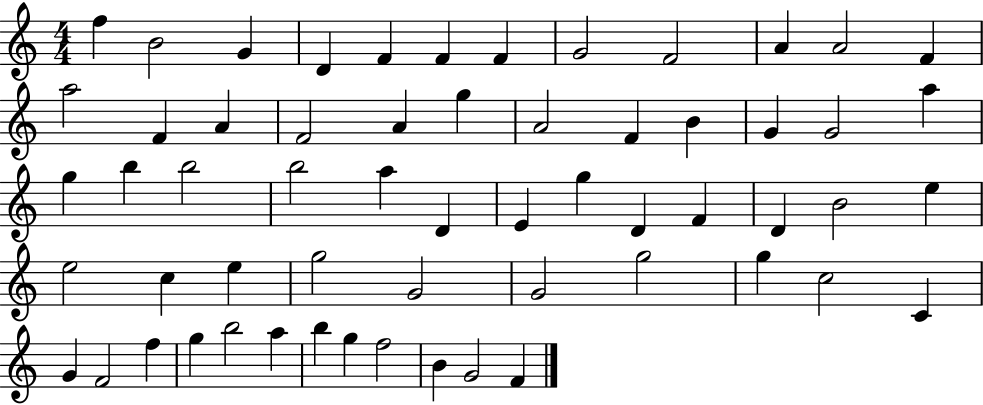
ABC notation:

X:1
T:
M:4/4
L:1/8
K:C
f2 B4 G2 | D2 F2 F2 F2 | G4 F4 | A2 A4 F2 |
a4 F2 A2 | F4 A2 g2 | A4 F2 B2 | G2 G4 a2 |
g2 b2 b4 | b4 a2 D2 | E2 g2 D2 F2 | D2 B4 e2 |
e4 c2 e2 | g4 G4 | G4 g4 | g2 c4 C2 |
G2 F4 f2 | g2 b4 a2 | b2 g2 f4 | B2 G4 F2 |]